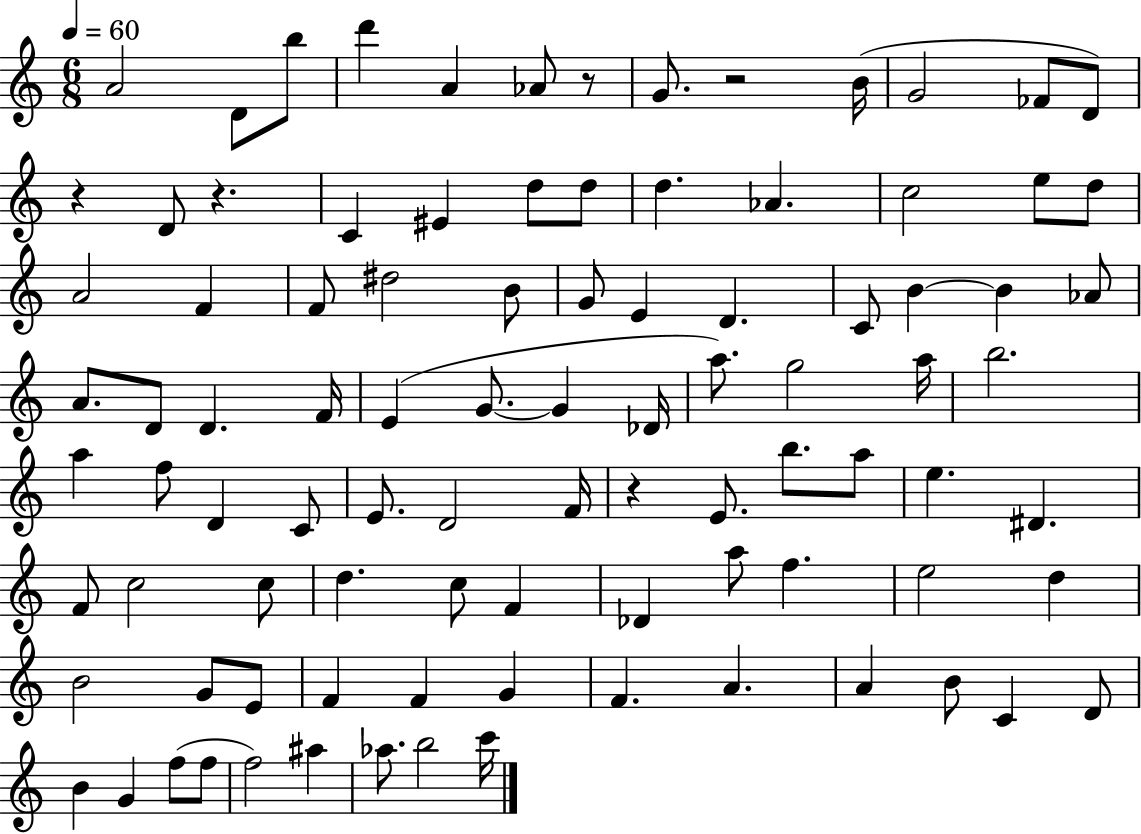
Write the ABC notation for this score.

X:1
T:
M:6/8
L:1/8
Q:1/4=60
K:C
A4 D b | d'2 A2 _A z | G3/2 z4 (B/2 | G4 _F D) |
z2 D z3 | C2 ^E2 d d | d3 _A3 | c4 e d |
A4 F2 | F ^d4 B | G E2 D3 | C B2- B2 _A |
A3/2 D D3 F/2 | (E2 G3/2- G2 _D/2 | a3/2) g4 a/2 | b6 |
a2 f D2 C | E3/2 D4 F/2 | z2 E3/2 b3/2 a | e3 ^D3 |
F c4 c | d3 c F2 | _D2 a f3 | e4 d2 |
B4 G E | F2 F2 G2 | F3 A3 | A2 B C2 D |
B2 G2 (f f | f4) ^a2 | _a3/2 b4 c'/2 |]